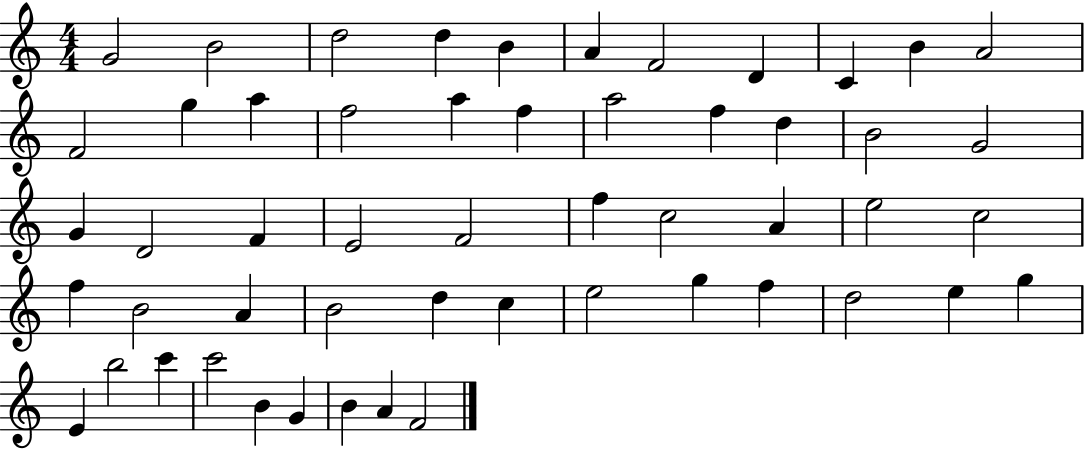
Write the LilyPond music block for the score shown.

{
  \clef treble
  \numericTimeSignature
  \time 4/4
  \key c \major
  g'2 b'2 | d''2 d''4 b'4 | a'4 f'2 d'4 | c'4 b'4 a'2 | \break f'2 g''4 a''4 | f''2 a''4 f''4 | a''2 f''4 d''4 | b'2 g'2 | \break g'4 d'2 f'4 | e'2 f'2 | f''4 c''2 a'4 | e''2 c''2 | \break f''4 b'2 a'4 | b'2 d''4 c''4 | e''2 g''4 f''4 | d''2 e''4 g''4 | \break e'4 b''2 c'''4 | c'''2 b'4 g'4 | b'4 a'4 f'2 | \bar "|."
}